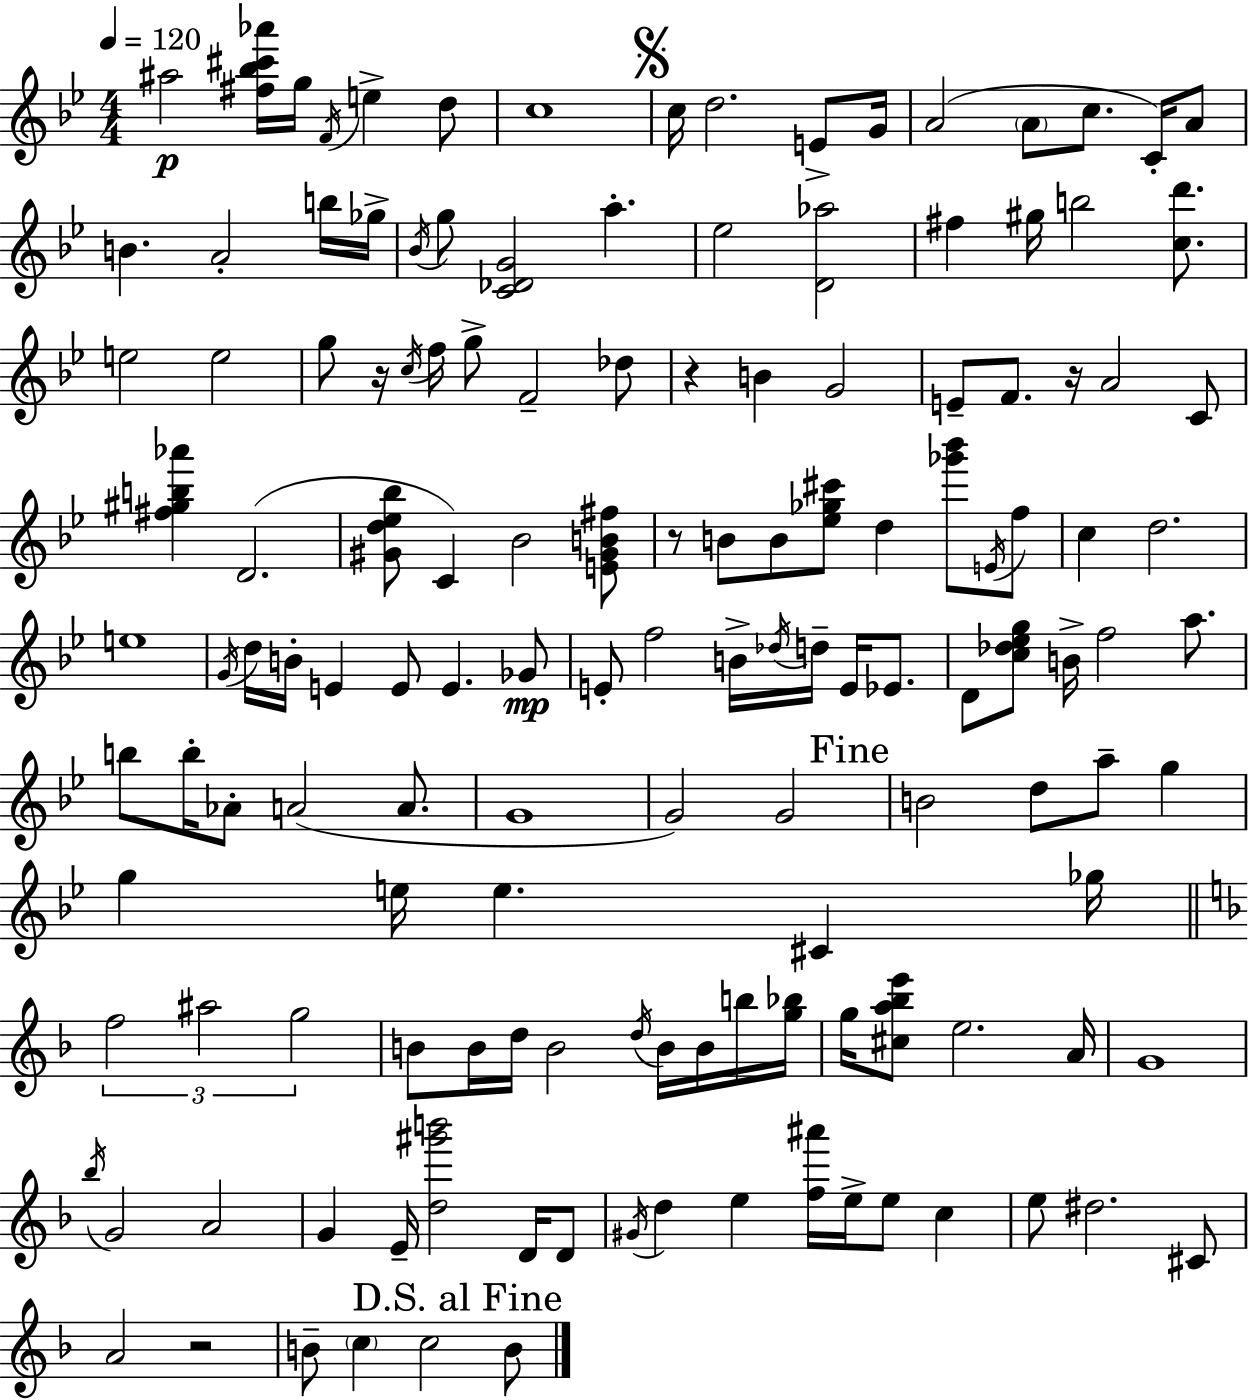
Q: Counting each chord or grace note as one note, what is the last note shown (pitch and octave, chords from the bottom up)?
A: B4